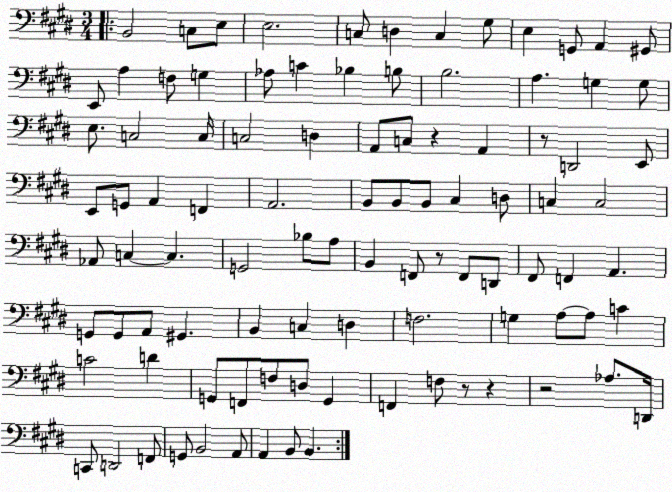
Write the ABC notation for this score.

X:1
T:
M:3/4
L:1/8
K:E clef=bass
|: B,,4 =C, E, | E,6 | =C, =D,2 =C,2 G, | E,2 =G,, A,,2 ^G,, |
E,, A,2 =F, =G,2 | _A, =C2 _B,2 =B, | B,6 | A,3 =G,2 =G, |
E,3/2 =C,4 =C,/2 | =C,4 =D,2 | A,, =C, z2 A,,2 | z =D,,4 E,, |
E,, =G,, A,,2 =F,,2 | A,,6 | B,, B,, B,, C,2 =D, | =C,2 =C,4 |
_A,, =C,2- =C,3 | =G,,4 _B, A, | B,,2 =F,, z =F,, =D,, | F,, =F,,2 A,,3 |
=G,, =G,, A,, ^G,,3 | B,,2 =C,2 =D,2 | =F,6 | =G,2 A,- A, =C2 |
=C4 =D2 | =G,, =F,, =F, =D, =G,,2 | =F,,2 =F, z z2 | z4 _A,3/2 =D,,/2 |
=C,, =D,,4 =F,, | =G,, B,,4 A,, | A,,2 B,, B,,3 :|